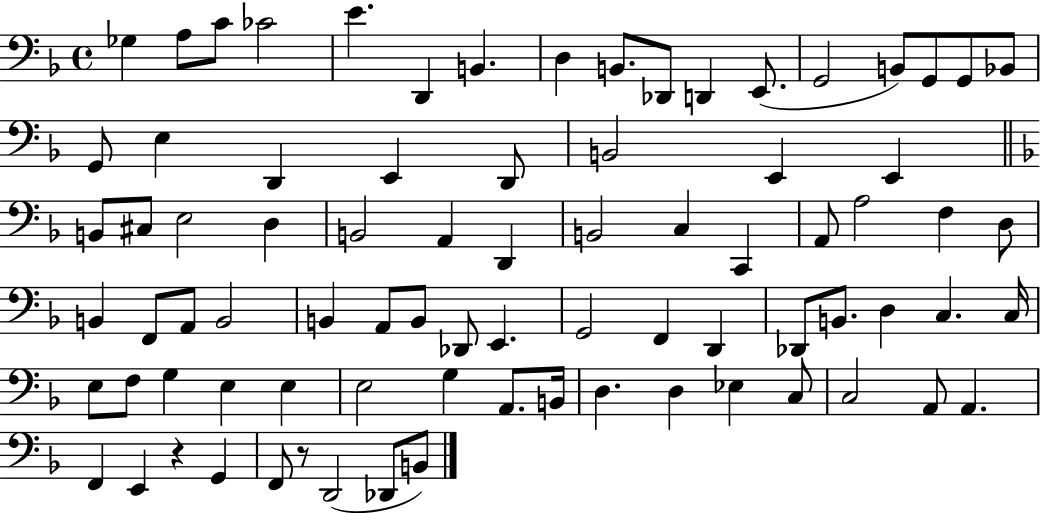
X:1
T:
M:C
L:1/8
K:F clef=bass
_G,2 A, C _C4 | E3 D,,2 =B,,3 | D,2 =B,,3/2 _D,, =D,,2 (E,,3/2 | G,,4 =B,,) G,, G,, _B,, |
G,, E,2 D,,2 E,,2 D,, | =B,,4 E,,2 E,,2 ||
K:F clef=bass
=B,, ^C, E,4 D,2 | =B,,4 A,,2 D,,2 | =B,,4 C,2 C,,2 | A,, A,4 F,2 D, |
=B,,2 F,, A,, =B,,4 | =B,,2 A,, =B,, _D,, E,,3 | G,,4 F,,2 D,,2 | _D,, =B,,3/2 =D,2 C,3 C,/2 |
E, F, G,2 E,2 E,2 | E,4 G,2 A,,3/2 =B,,/2 | D,3 D,2 _E,2 C, | C,4 A,, A,,3 |
F,,2 E,,2 z2 G,,2 | F,, z (D,,4 _D,, =B,,) |]